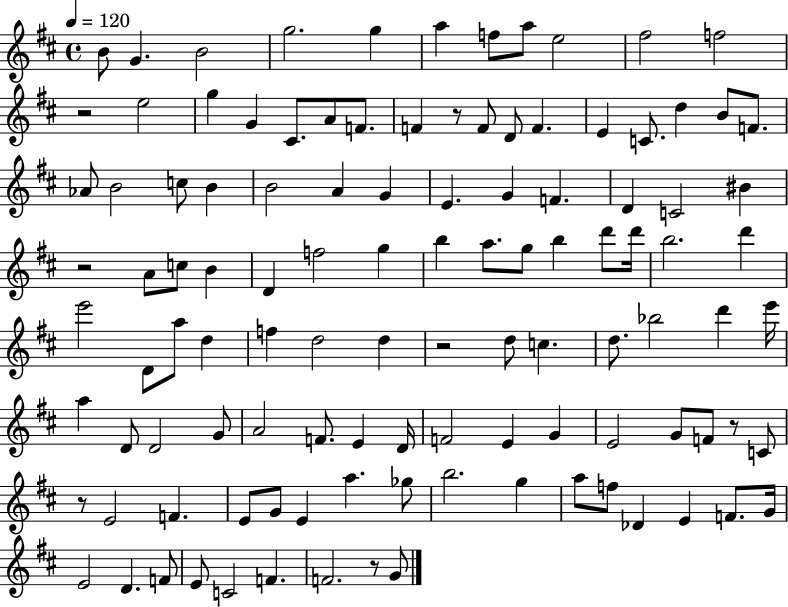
{
  \clef treble
  \time 4/4
  \defaultTimeSignature
  \key d \major
  \tempo 4 = 120
  b'8 g'4. b'2 | g''2. g''4 | a''4 f''8 a''8 e''2 | fis''2 f''2 | \break r2 e''2 | g''4 g'4 cis'8. a'8 f'8. | f'4 r8 f'8 d'8 f'4. | e'4 c'8. d''4 b'8 f'8. | \break aes'8 b'2 c''8 b'4 | b'2 a'4 g'4 | e'4. g'4 f'4. | d'4 c'2 bis'4 | \break r2 a'8 c''8 b'4 | d'4 f''2 g''4 | b''4 a''8. g''8 b''4 d'''8 d'''16 | b''2. d'''4 | \break e'''2 d'8 a''8 d''4 | f''4 d''2 d''4 | r2 d''8 c''4. | d''8. bes''2 d'''4 e'''16 | \break a''4 d'8 d'2 g'8 | a'2 f'8. e'4 d'16 | f'2 e'4 g'4 | e'2 g'8 f'8 r8 c'8 | \break r8 e'2 f'4. | e'8 g'8 e'4 a''4. ges''8 | b''2. g''4 | a''8 f''8 des'4 e'4 f'8. g'16 | \break e'2 d'4. f'8 | e'8 c'2 f'4. | f'2. r8 g'8 | \bar "|."
}